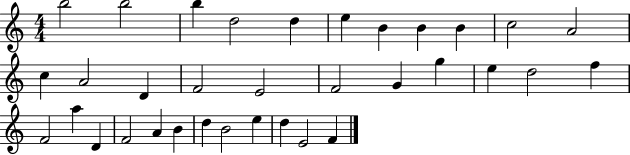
B5/h B5/h B5/q D5/h D5/q E5/q B4/q B4/q B4/q C5/h A4/h C5/q A4/h D4/q F4/h E4/h F4/h G4/q G5/q E5/q D5/h F5/q F4/h A5/q D4/q F4/h A4/q B4/q D5/q B4/h E5/q D5/q E4/h F4/q